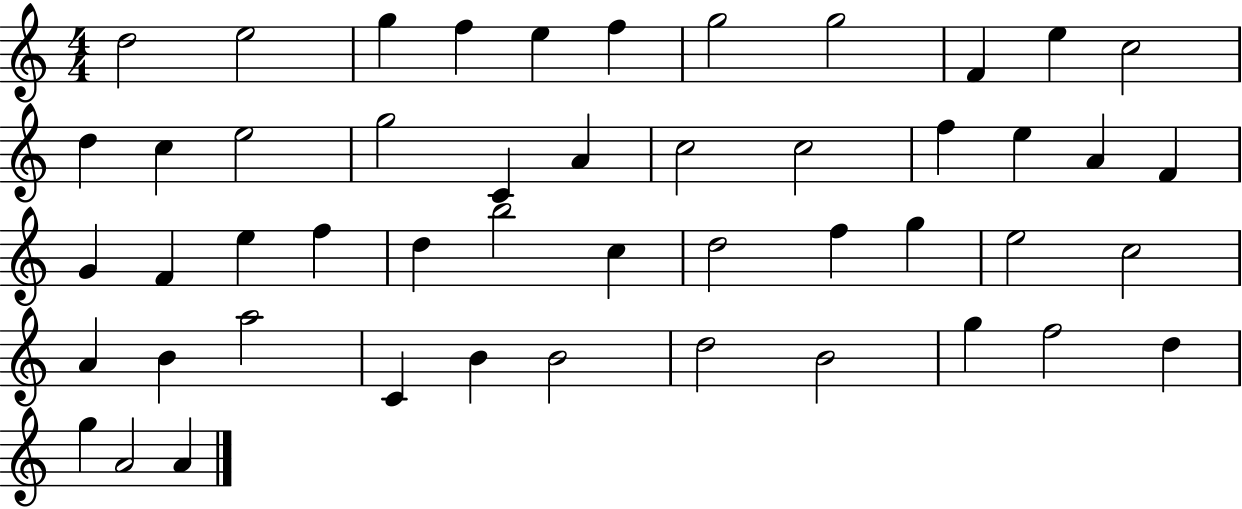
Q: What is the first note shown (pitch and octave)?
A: D5